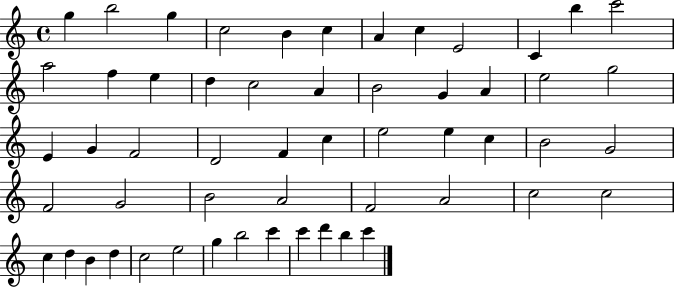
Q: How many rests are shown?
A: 0